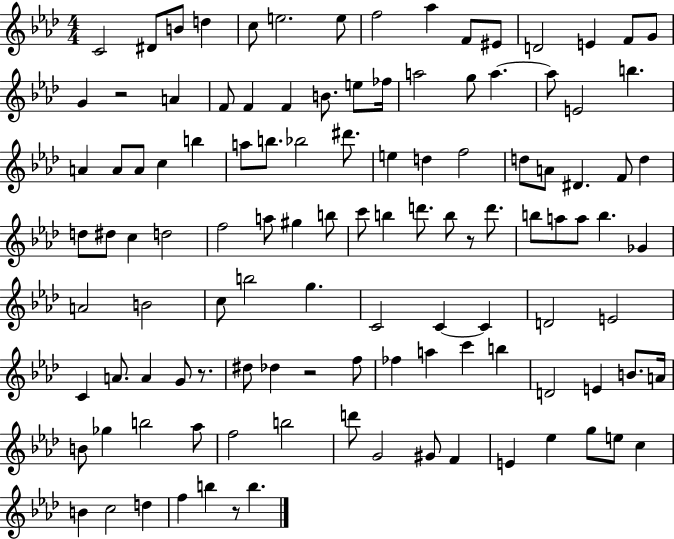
{
  \clef treble
  \numericTimeSignature
  \time 4/4
  \key aes \major
  c'2 dis'8 b'8 d''4 | c''8 e''2. e''8 | f''2 aes''4 f'8 eis'8 | d'2 e'4 f'8 g'8 | \break g'4 r2 a'4 | f'8 f'4 f'4 b'8. e''8 fes''16 | a''2 g''8 a''4.~ | a''8 e'2 b''4. | \break a'4 a'8 a'8 c''4 b''4 | a''8 b''8. bes''2 dis'''8. | e''4 d''4 f''2 | d''8 a'8 dis'4. f'8 d''4 | \break d''8 dis''8 c''4 d''2 | f''2 a''8 gis''4 b''8 | c'''8 b''4 d'''8. b''8 r8 d'''8. | b''8 a''8 a''8 b''4. ges'4 | \break a'2 b'2 | c''8 b''2 g''4. | c'2 c'4~ c'4 | d'2 e'2 | \break c'4 a'8. a'4 g'8 r8. | dis''8 des''4 r2 f''8 | fes''4 a''4 c'''4 b''4 | d'2 e'4 b'8. a'16 | \break b'8 ges''4 b''2 aes''8 | f''2 b''2 | d'''8 g'2 gis'8 f'4 | e'4 ees''4 g''8 e''8 c''4 | \break b'4 c''2 d''4 | f''4 b''4 r8 b''4. | \bar "|."
}